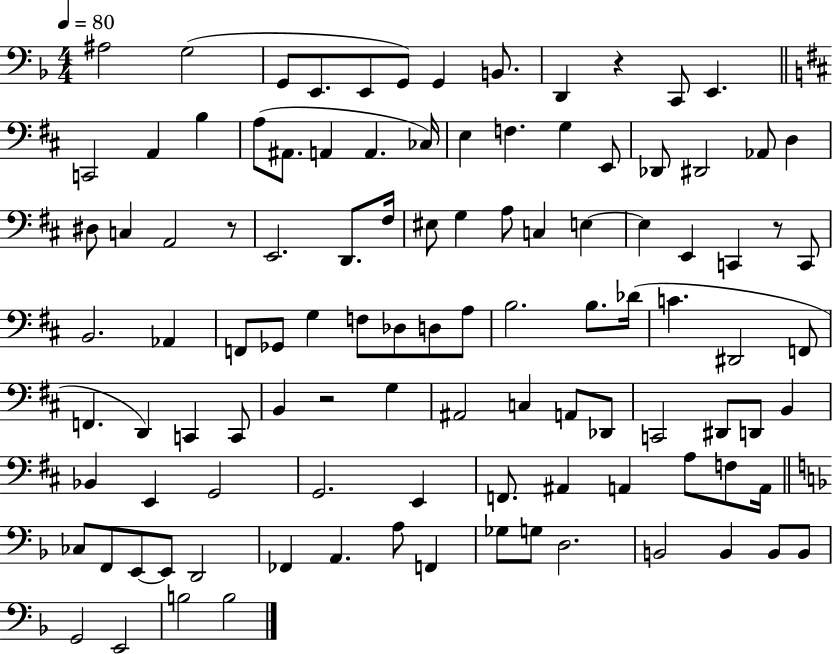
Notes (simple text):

A#3/h G3/h G2/e E2/e. E2/e G2/e G2/q B2/e. D2/q R/q C2/e E2/q. C2/h A2/q B3/q A3/e A#2/e. A2/q A2/q. Cb3/s E3/q F3/q. G3/q E2/e Db2/e D#2/h Ab2/e D3/q D#3/e C3/q A2/h R/e E2/h. D2/e. F#3/s E#3/e G3/q A3/e C3/q E3/q E3/q E2/q C2/q R/e C2/e B2/h. Ab2/q F2/e Gb2/e G3/q F3/e Db3/e D3/e A3/e B3/h. B3/e. Db4/s C4/q. D#2/h F2/e F2/q. D2/q C2/q C2/e B2/q R/h G3/q A#2/h C3/q A2/e Db2/e C2/h D#2/e D2/e B2/q Bb2/q E2/q G2/h G2/h. E2/q F2/e. A#2/q A2/q A3/e F3/e A2/s Cb3/e F2/e E2/e E2/e D2/h Fb2/q A2/q. A3/e F2/q Gb3/e G3/e D3/h. B2/h B2/q B2/e B2/e G2/h E2/h B3/h B3/h